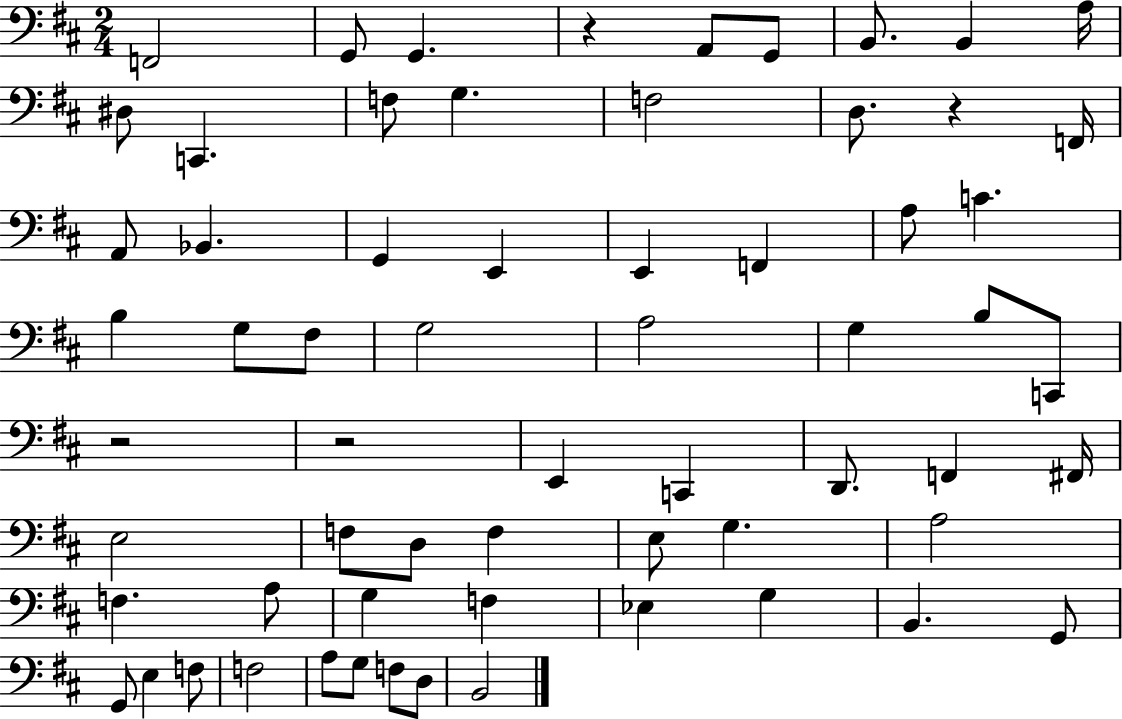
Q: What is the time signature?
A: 2/4